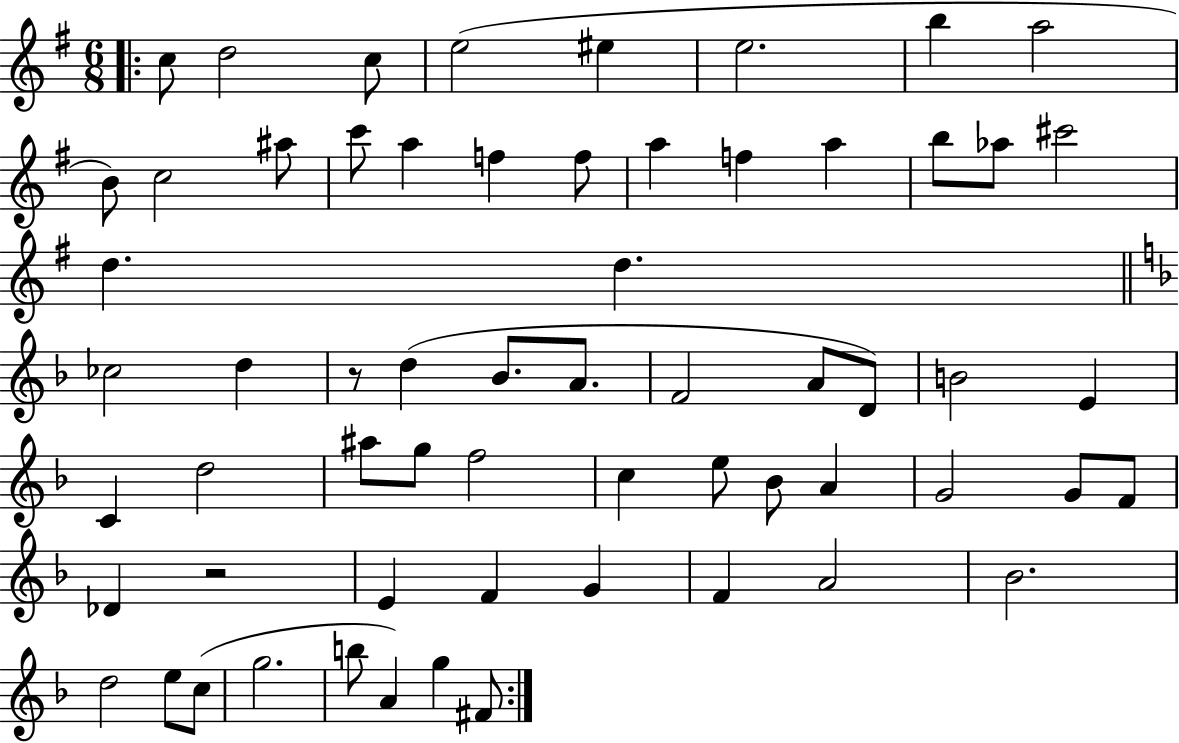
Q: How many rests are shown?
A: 2